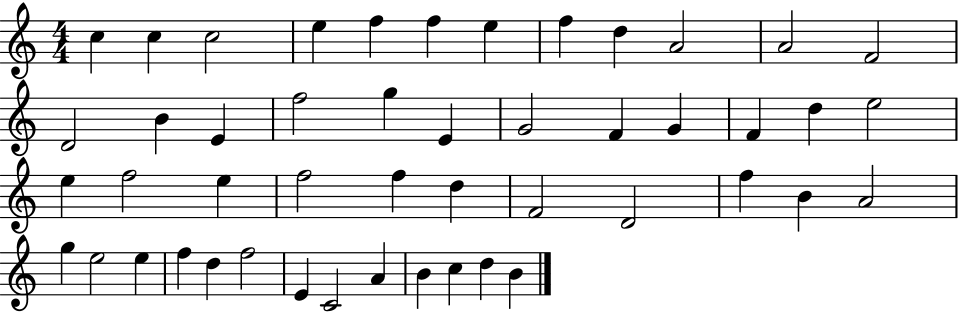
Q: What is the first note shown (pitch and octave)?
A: C5